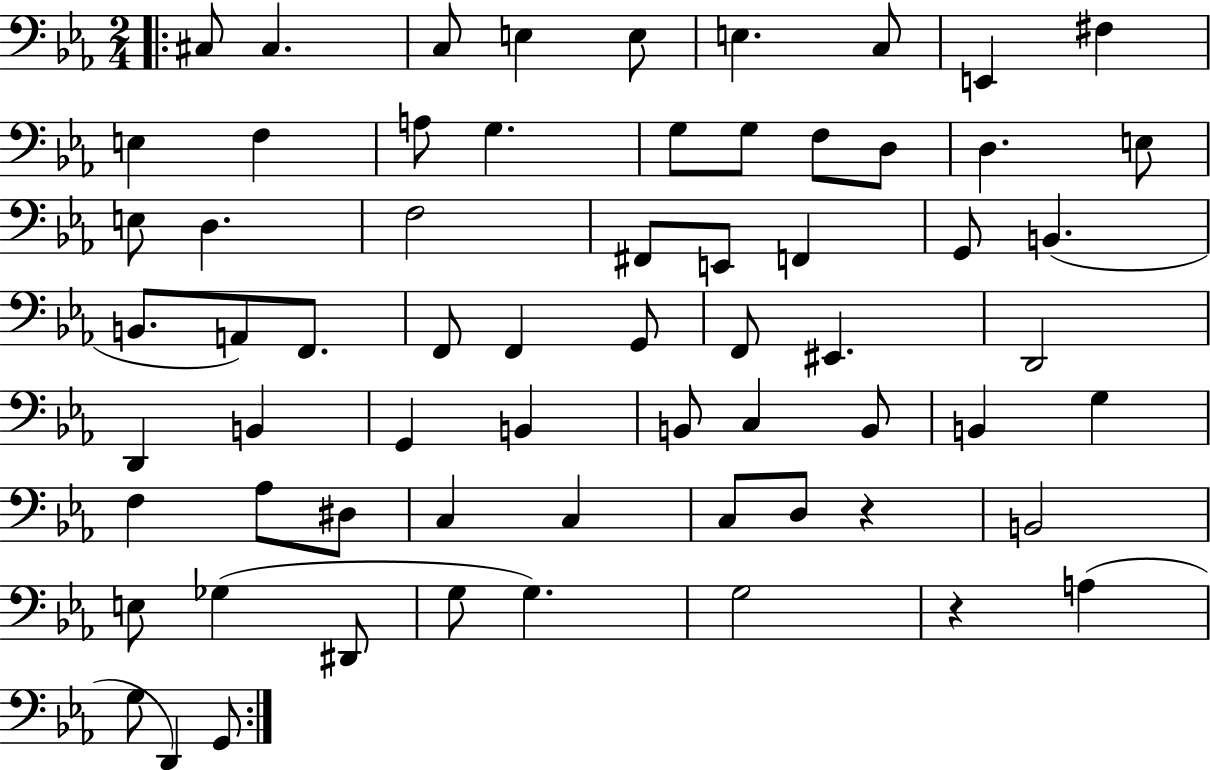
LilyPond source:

{
  \clef bass
  \numericTimeSignature
  \time 2/4
  \key ees \major
  \repeat volta 2 { \bar ".|:" cis8 cis4. | c8 e4 e8 | e4. c8 | e,4 fis4 | \break e4 f4 | a8 g4. | g8 g8 f8 d8 | d4. e8 | \break e8 d4. | f2 | fis,8 e,8 f,4 | g,8 b,4.( | \break b,8. a,8) f,8. | f,8 f,4 g,8 | f,8 eis,4. | d,2 | \break d,4 b,4 | g,4 b,4 | b,8 c4 b,8 | b,4 g4 | \break f4 aes8 dis8 | c4 c4 | c8 d8 r4 | b,2 | \break e8 ges4( dis,8 | g8 g4.) | g2 | r4 a4( | \break g8 d,4) g,8 | }
}